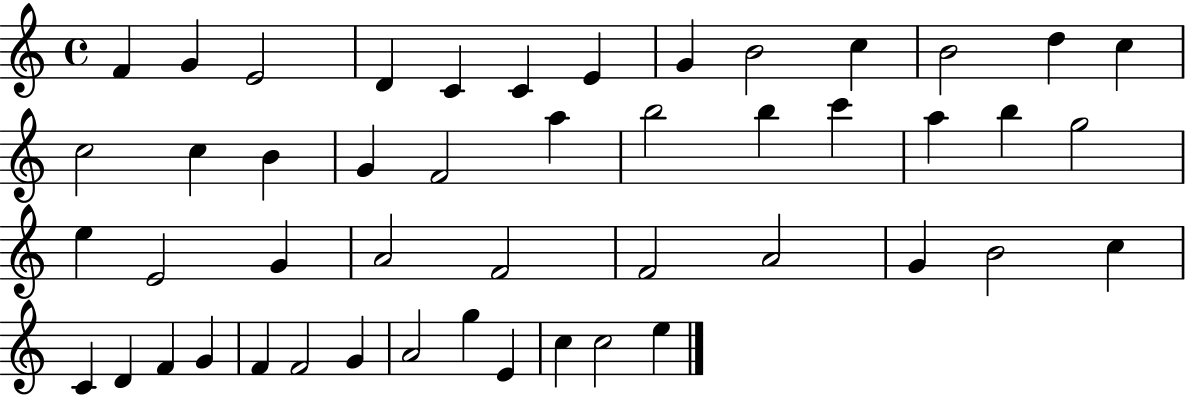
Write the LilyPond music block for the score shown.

{
  \clef treble
  \time 4/4
  \defaultTimeSignature
  \key c \major
  f'4 g'4 e'2 | d'4 c'4 c'4 e'4 | g'4 b'2 c''4 | b'2 d''4 c''4 | \break c''2 c''4 b'4 | g'4 f'2 a''4 | b''2 b''4 c'''4 | a''4 b''4 g''2 | \break e''4 e'2 g'4 | a'2 f'2 | f'2 a'2 | g'4 b'2 c''4 | \break c'4 d'4 f'4 g'4 | f'4 f'2 g'4 | a'2 g''4 e'4 | c''4 c''2 e''4 | \break \bar "|."
}